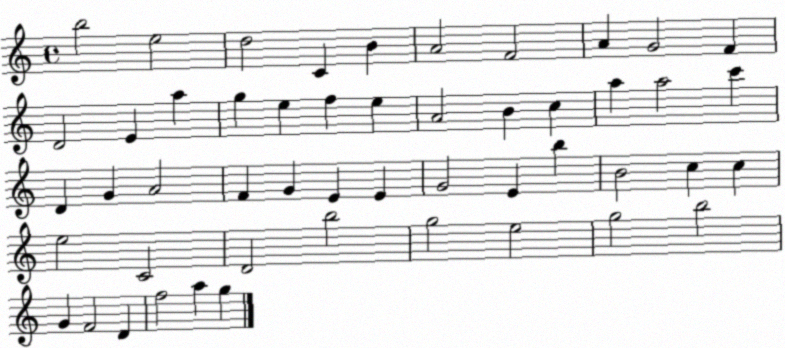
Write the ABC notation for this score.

X:1
T:
M:C
L:1/8
K:C
b4 e4 | d4 C2 B2 | A4 F4 | A2 G4 F2 |
D4 E2 a2 | g2 e2 f2 e2 | A4 B2 c2 | a2 a4 c'2 |
D2 G2 A4 | F2 G2 E2 E2 | G4 E2 b2 | B4 c2 c2 |
e4 C4 | D4 b4 | g4 e4 | g4 b4 |
G2 F4 D2 | f4 a2 g2 |]